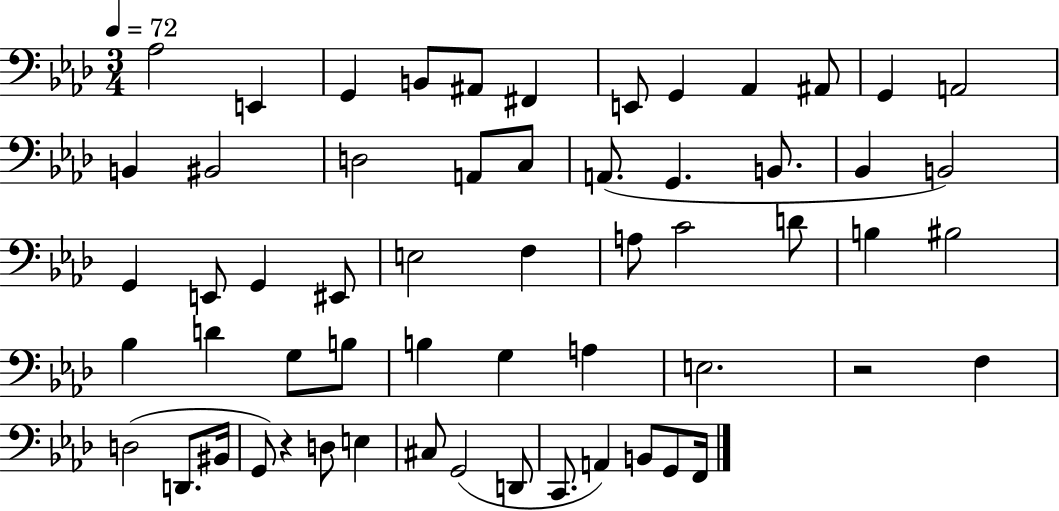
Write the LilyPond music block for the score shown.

{
  \clef bass
  \numericTimeSignature
  \time 3/4
  \key aes \major
  \tempo 4 = 72
  aes2 e,4 | g,4 b,8 ais,8 fis,4 | e,8 g,4 aes,4 ais,8 | g,4 a,2 | \break b,4 bis,2 | d2 a,8 c8 | a,8.( g,4. b,8. | bes,4 b,2) | \break g,4 e,8 g,4 eis,8 | e2 f4 | a8 c'2 d'8 | b4 bis2 | \break bes4 d'4 g8 b8 | b4 g4 a4 | e2. | r2 f4 | \break d2( d,8. bis,16 | g,8) r4 d8 e4 | cis8 g,2( d,8 | c,8. a,4) b,8 g,8 f,16 | \break \bar "|."
}